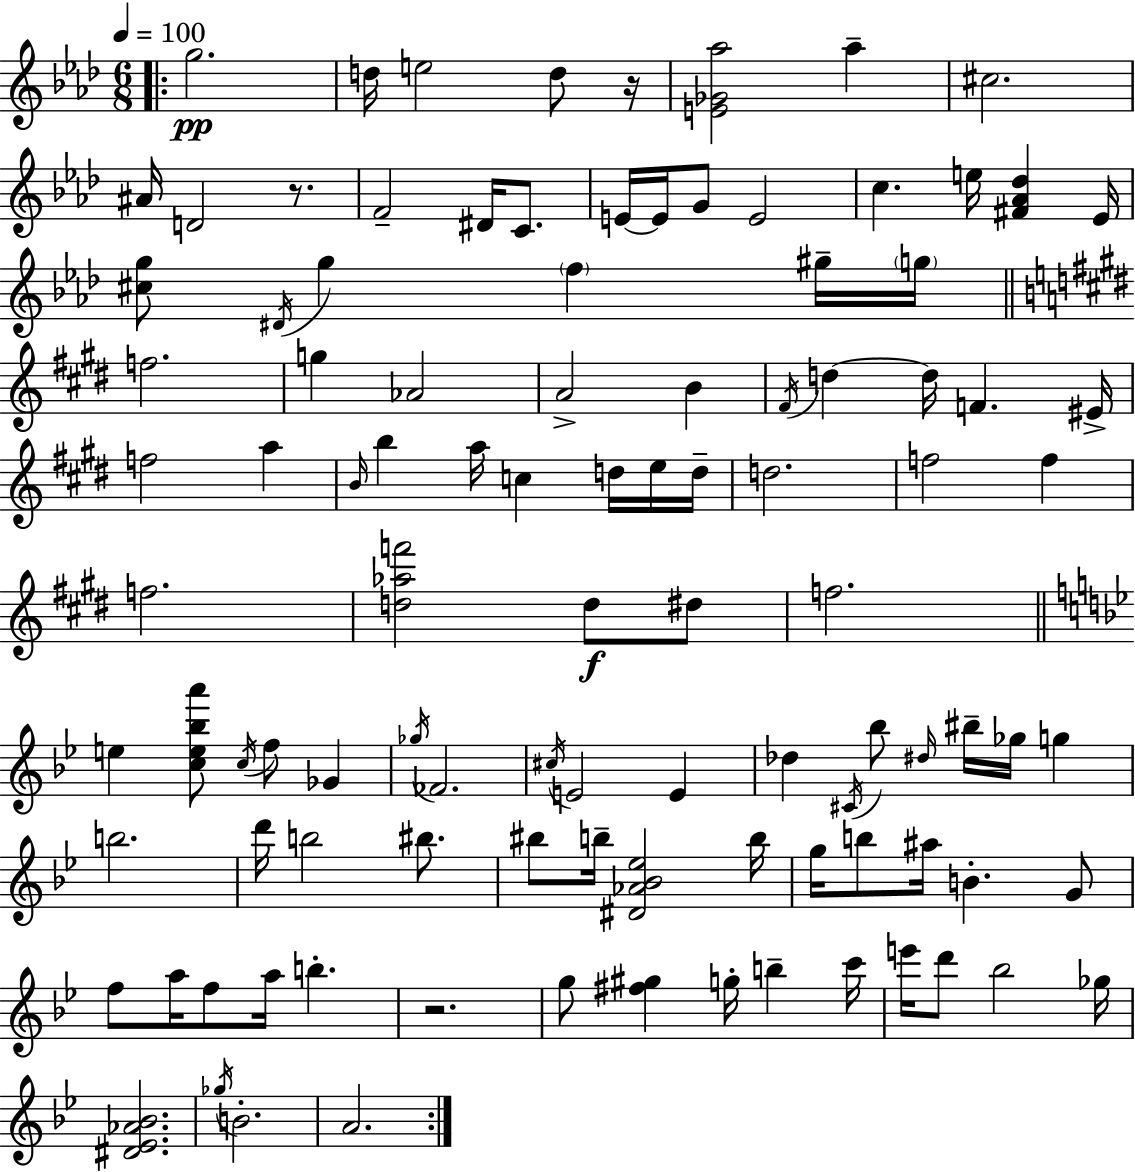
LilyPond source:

{
  \clef treble
  \numericTimeSignature
  \time 6/8
  \key aes \major
  \tempo 4 = 100
  \repeat volta 2 { \bar ".|:" g''2.\pp | d''16 e''2 d''8 r16 | <e' ges' aes''>2 aes''4-- | cis''2. | \break ais'16 d'2 r8. | f'2-- dis'16 c'8. | e'16~ e'16 g'8 e'2 | c''4. e''16 <fis' aes' des''>4 ees'16 | \break <cis'' g''>8 \acciaccatura { dis'16 } g''4 \parenthesize f''4 gis''16-- \parenthesize g''16 | \bar "||" \break \key e \major f''2. | g''4 aes'2 | a'2-> b'4 | \acciaccatura { fis'16 } d''4~ d''16 f'4. eis'16-> | \break f''2 a''4 | \grace { b'16 } b''4 a''16 c''4 d''16 e''16 d''16-- | d''2. | f''2 f''4 | \break f''2. | <d'' aes'' f'''>2 d''8\f dis''8 | f''2. | \bar "||" \break \key g \minor e''4 <c'' e'' bes'' a'''>8 \acciaccatura { c''16 } f''8 ges'4 | \acciaccatura { ges''16 } fes'2. | \acciaccatura { cis''16 } e'2 e'4 | des''4 \acciaccatura { cis'16 } bes''8 \grace { dis''16 } bis''16-- ges''16 g''4 | \break b''2. | d'''16 b''2 bis''8. | bis''8 b''16-- <dis' aes' bes' ees''>2 b''16 | g''16 b''8 ais''16 b'4.-. g'8 | \break f''8 a''16 f''8 a''16 b''4.-. | r2. | g''8 <fis'' gis''>4 g''16-. b''4-- c'''16 | e'''16 d'''8 bes''2 ges''16 | \break <dis' ees' aes' bes'>2. | \acciaccatura { ges''16 } b'2.-. | a'2. | }
}